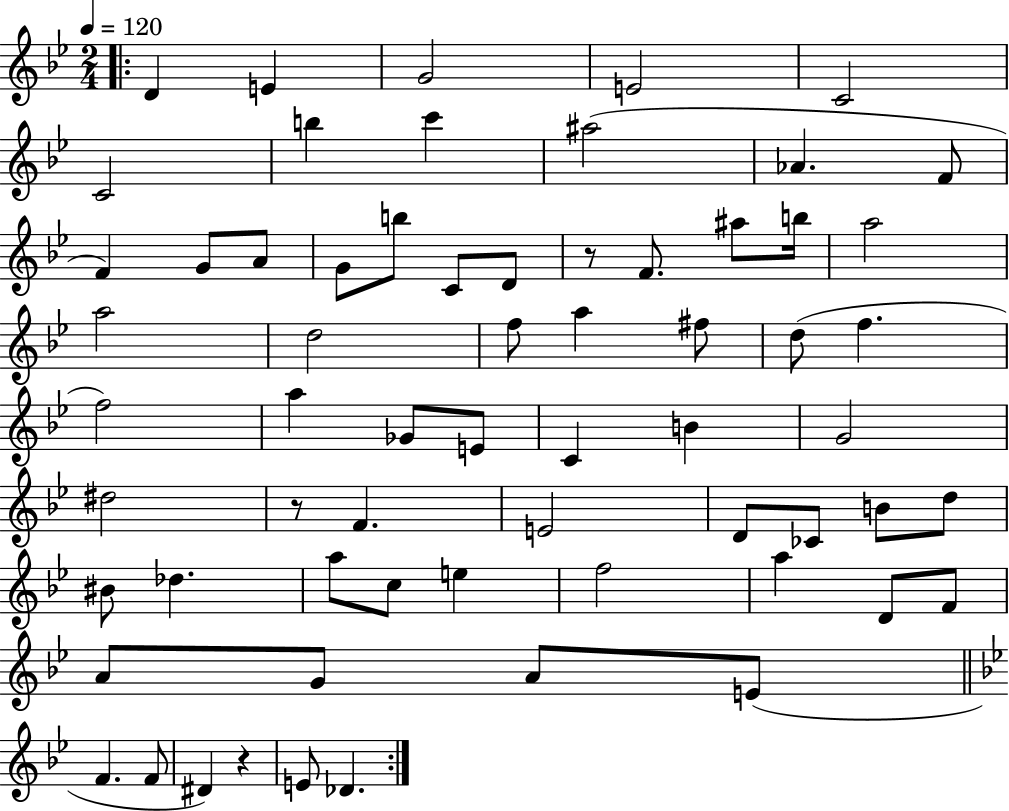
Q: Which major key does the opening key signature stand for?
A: Bb major